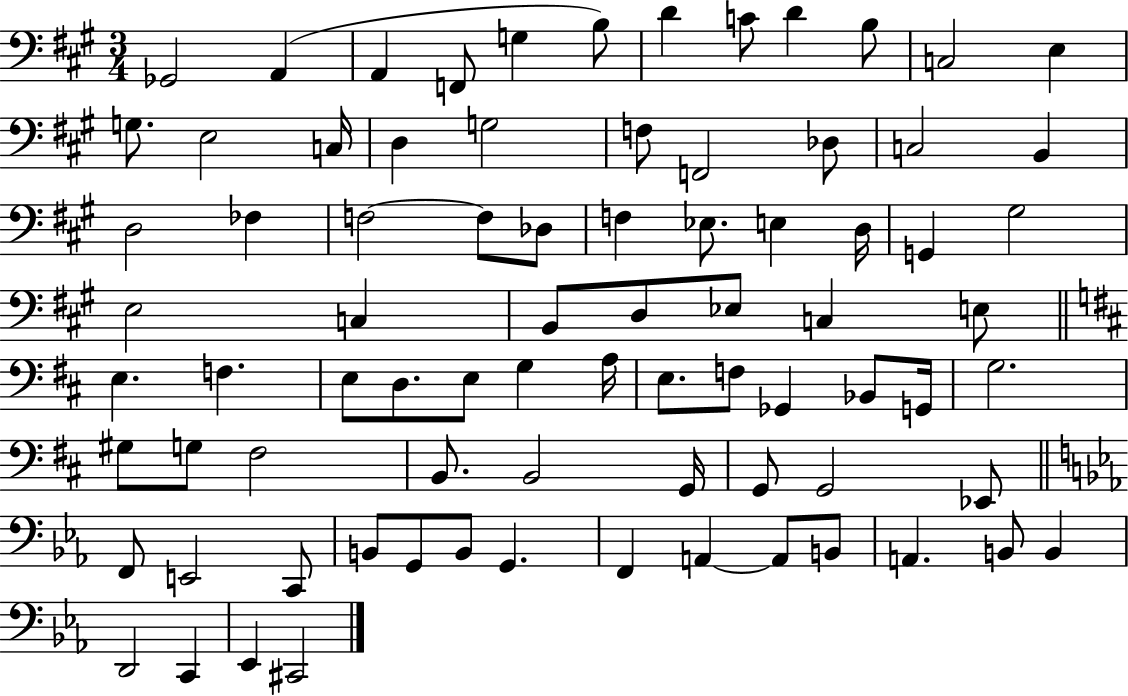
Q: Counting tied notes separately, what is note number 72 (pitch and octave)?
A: A2